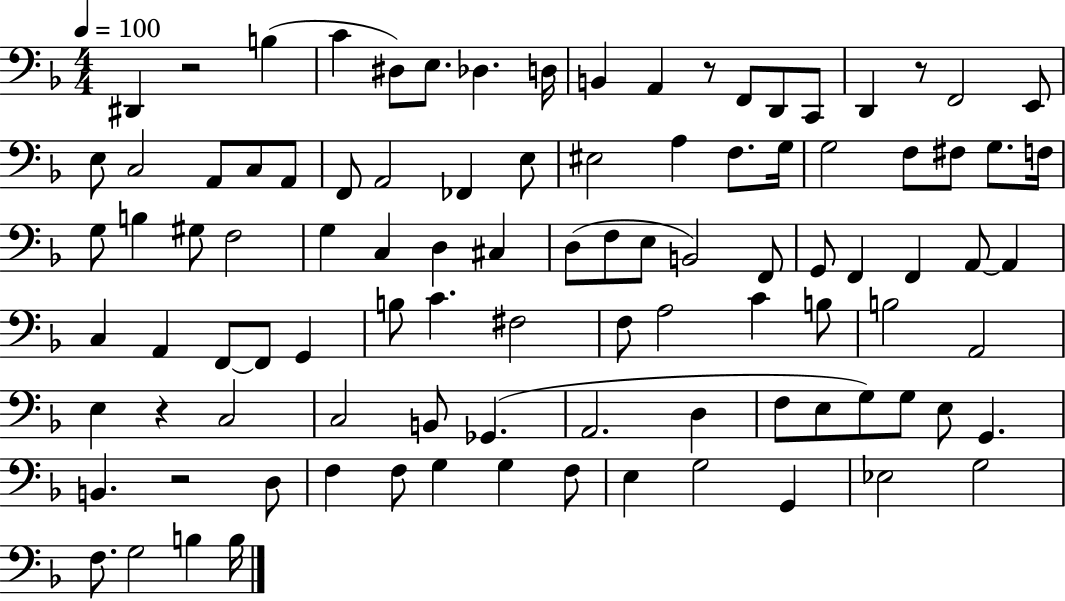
{
  \clef bass
  \numericTimeSignature
  \time 4/4
  \key f \major
  \tempo 4 = 100
  dis,4 r2 b4( | c'4 dis8) e8. des4. d16 | b,4 a,4 r8 f,8 d,8 c,8 | d,4 r8 f,2 e,8 | \break e8 c2 a,8 c8 a,8 | f,8 a,2 fes,4 e8 | eis2 a4 f8. g16 | g2 f8 fis8 g8. f16 | \break g8 b4 gis8 f2 | g4 c4 d4 cis4 | d8( f8 e8 b,2) f,8 | g,8 f,4 f,4 a,8~ a,4 | \break c4 a,4 f,8~ f,8 g,4 | b8 c'4. fis2 | f8 a2 c'4 b8 | b2 a,2 | \break e4 r4 c2 | c2 b,8 ges,4.( | a,2. d4 | f8 e8 g8) g8 e8 g,4. | \break b,4. r2 d8 | f4 f8 g4 g4 f8 | e4 g2 g,4 | ees2 g2 | \break f8. g2 b4 b16 | \bar "|."
}